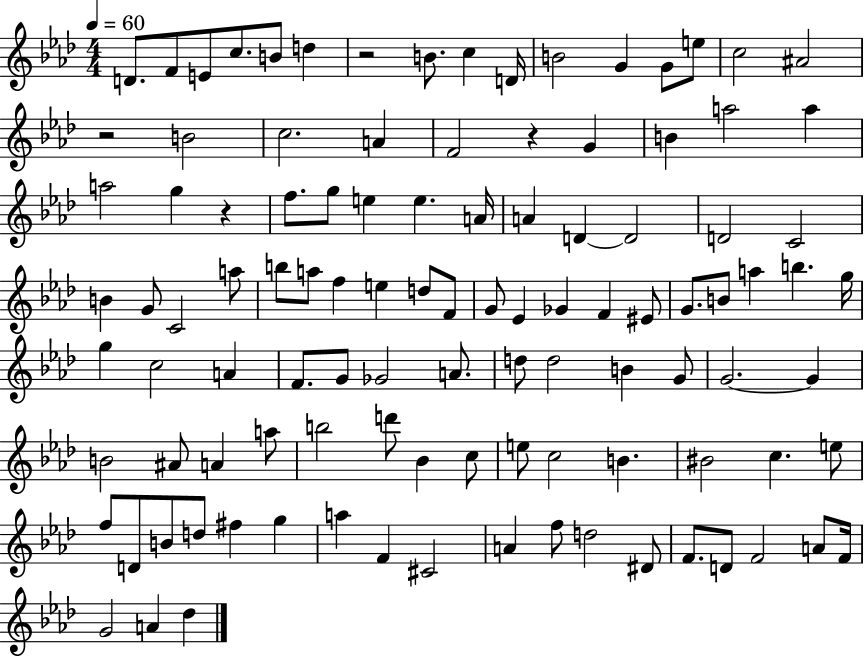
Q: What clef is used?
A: treble